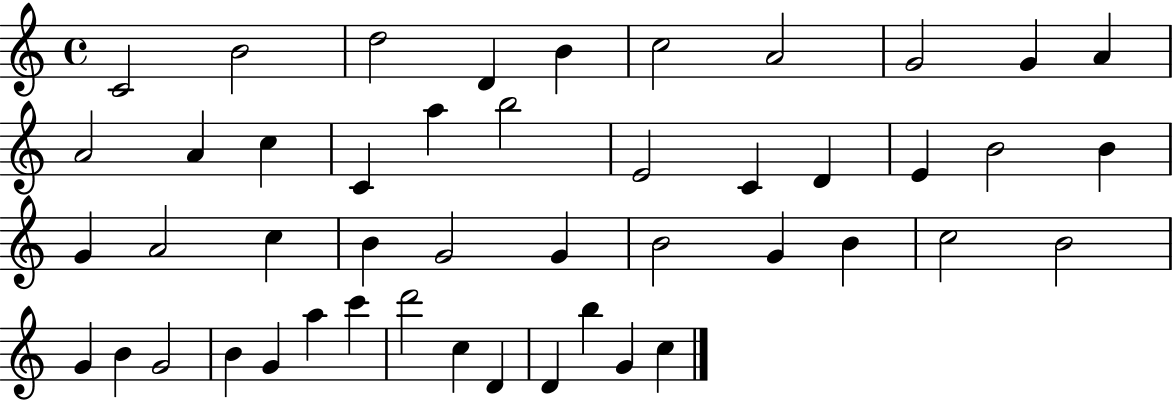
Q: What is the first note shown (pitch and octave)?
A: C4